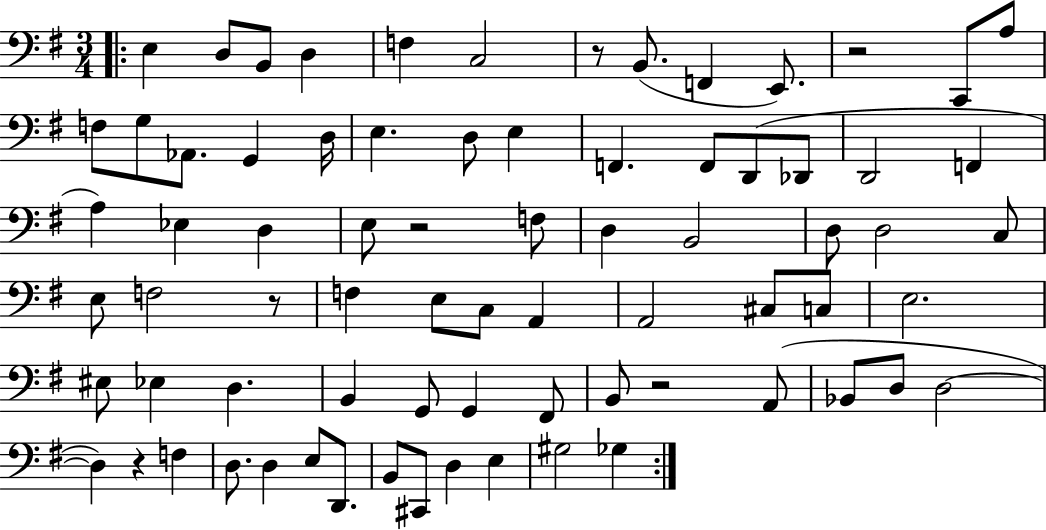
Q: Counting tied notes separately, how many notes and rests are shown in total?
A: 75